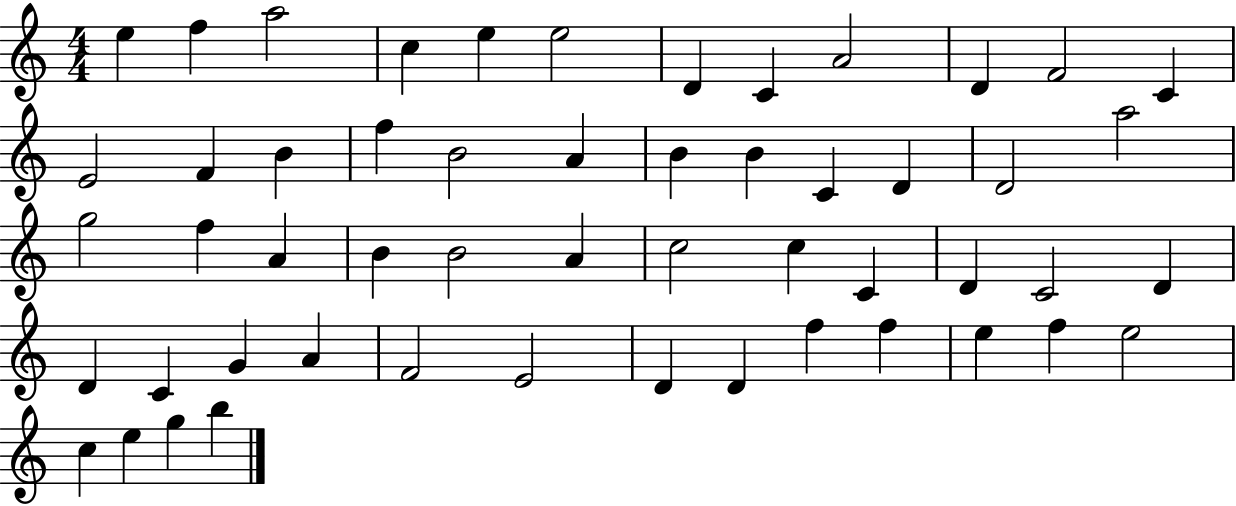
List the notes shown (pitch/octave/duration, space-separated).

E5/q F5/q A5/h C5/q E5/q E5/h D4/q C4/q A4/h D4/q F4/h C4/q E4/h F4/q B4/q F5/q B4/h A4/q B4/q B4/q C4/q D4/q D4/h A5/h G5/h F5/q A4/q B4/q B4/h A4/q C5/h C5/q C4/q D4/q C4/h D4/q D4/q C4/q G4/q A4/q F4/h E4/h D4/q D4/q F5/q F5/q E5/q F5/q E5/h C5/q E5/q G5/q B5/q